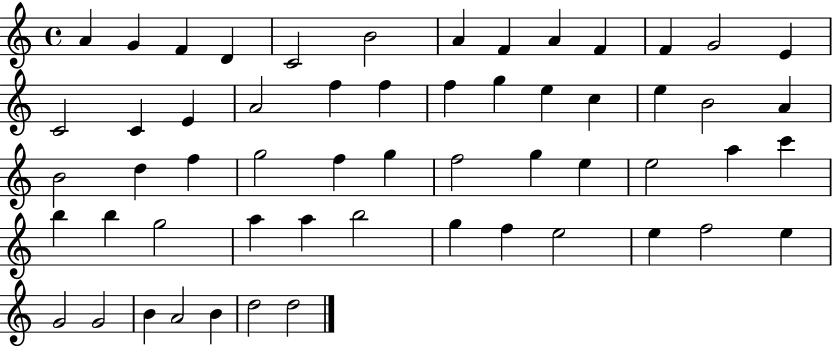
X:1
T:
M:C
L:1/8
K:C
A2 G2 F2 D2 | C4 B4 | A2 F2 A2 F2 | F2 G4 E2 |
C4 C2 E2 | A4 f2 f2 | f2 g2 e2 c2 | e2 B4 A2 |
B4 d2 f2 | g4 f2 g2 | f4 g2 e2 | e4 a2 c'2 |
b2 b2 g4 | a2 a2 b4 | g2 f2 e4 | e2 f4 e2 |
G4 G4 | B2 A4 B2 | d4 d4 |]